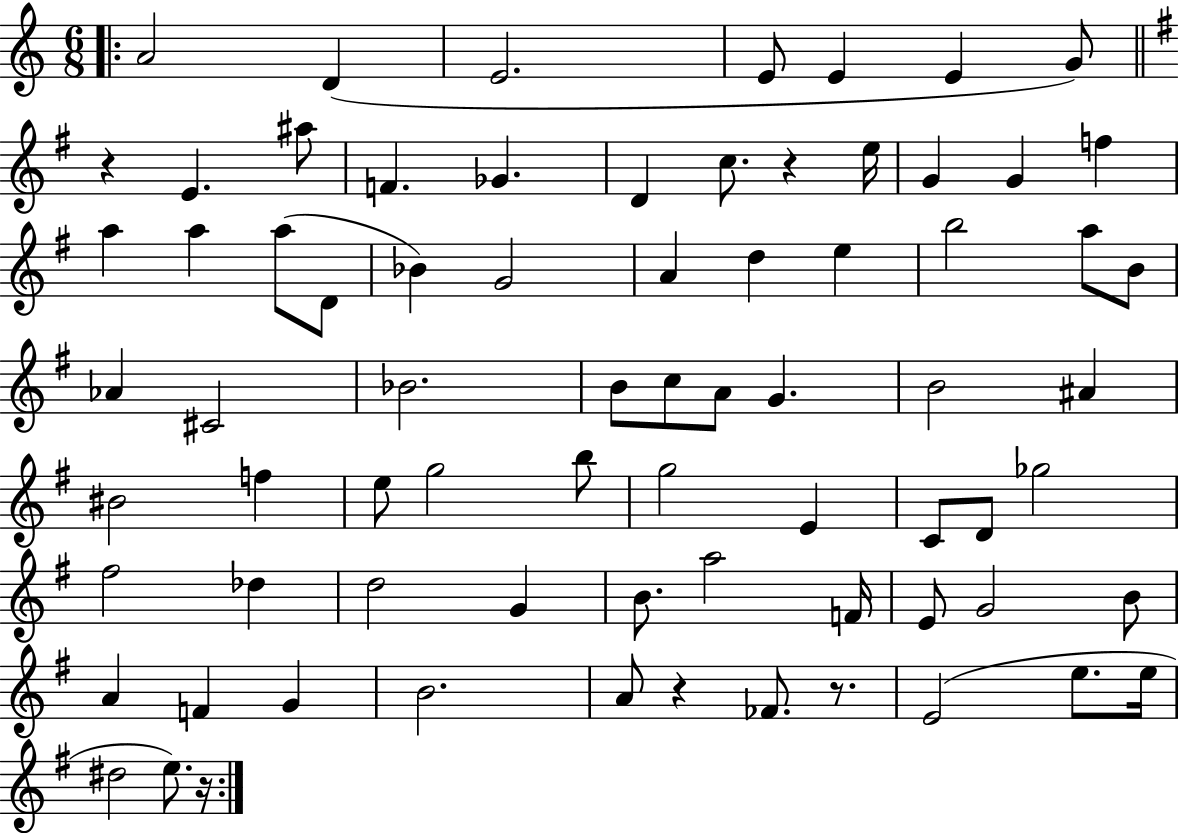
A4/h D4/q E4/h. E4/e E4/q E4/q G4/e R/q E4/q. A#5/e F4/q. Gb4/q. D4/q C5/e. R/q E5/s G4/q G4/q F5/q A5/q A5/q A5/e D4/e Bb4/q G4/h A4/q D5/q E5/q B5/h A5/e B4/e Ab4/q C#4/h Bb4/h. B4/e C5/e A4/e G4/q. B4/h A#4/q B#4/h F5/q E5/e G5/h B5/e G5/h E4/q C4/e D4/e Gb5/h F#5/h Db5/q D5/h G4/q B4/e. A5/h F4/s E4/e G4/h B4/e A4/q F4/q G4/q B4/h. A4/e R/q Fb4/e. R/e. E4/h E5/e. E5/s D#5/h E5/e. R/s